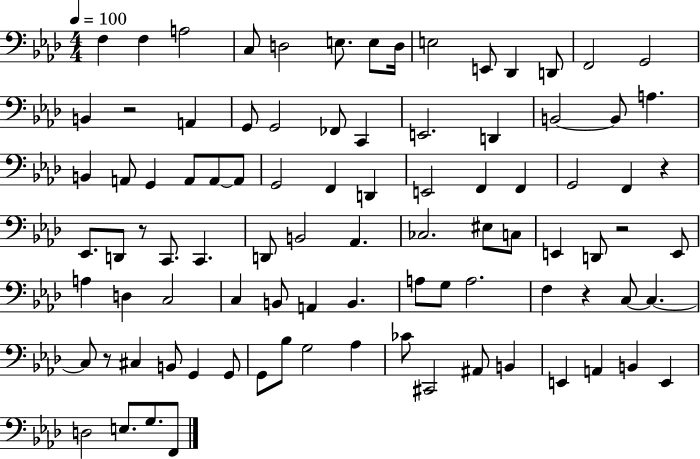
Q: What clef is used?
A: bass